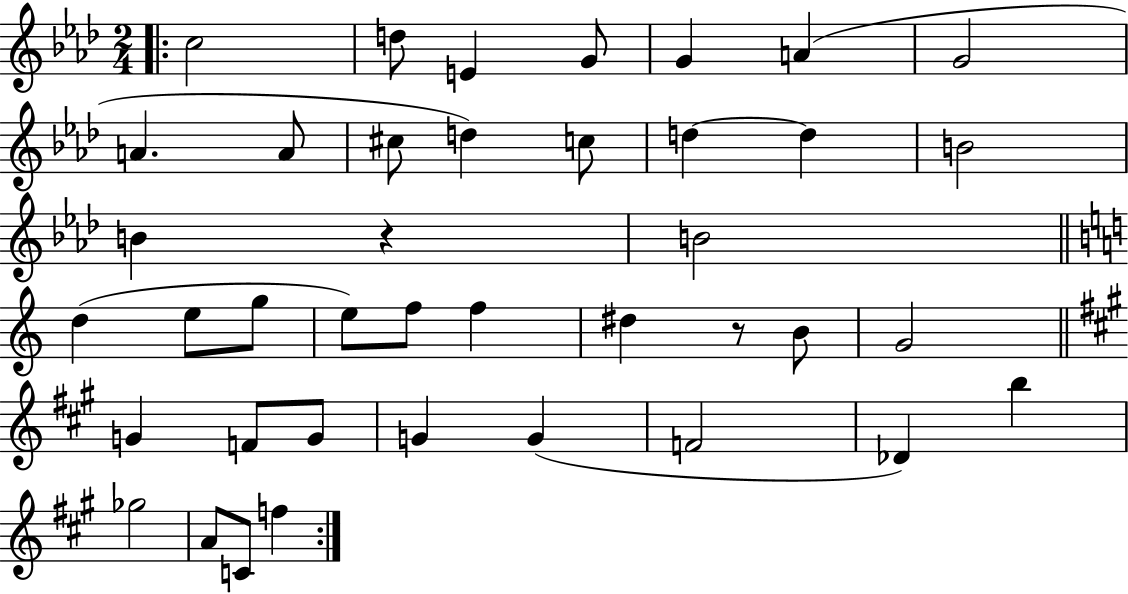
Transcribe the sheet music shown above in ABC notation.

X:1
T:
M:2/4
L:1/8
K:Ab
|: c4 | =d =E2 G | G2 (=A2 | G4 |
=A3 =A | ^c =d2) =c | =d2- =d2 | =B4 |
=B2 z2 | =B4 ||
K:C
(d2 e g | e) f f2 | ^d2 z B | G4 ||
K:A
=G2 =F =G | =G2 (=G2 | =F4 | _D2) b2 |
_g4 | A =C =f2 :|